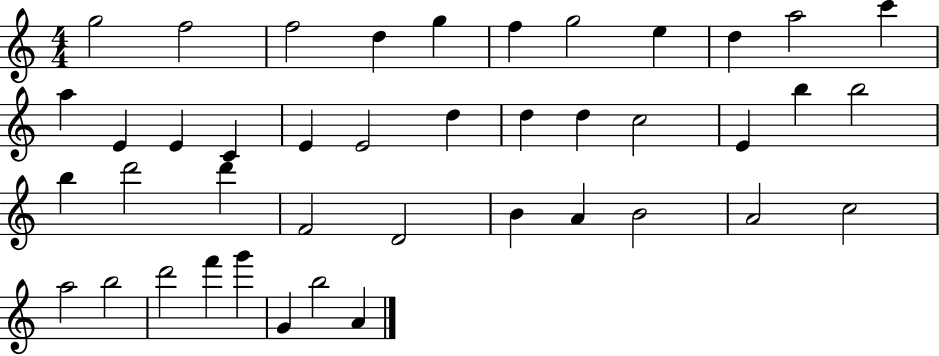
X:1
T:
M:4/4
L:1/8
K:C
g4 f4 | f4 d2 g2 | f2 g4 e2 | d2 a4 c'2 |
a2 E2 E2 C2 | E2 E4 d2 | d2 d2 c4 | E2 b2 b4 |
b2 d'4 d'2 | F4 D4 | B2 A2 B4 | A4 c4 |
a4 b4 | d'4 f'2 g'2 | G2 b4 A2 |]